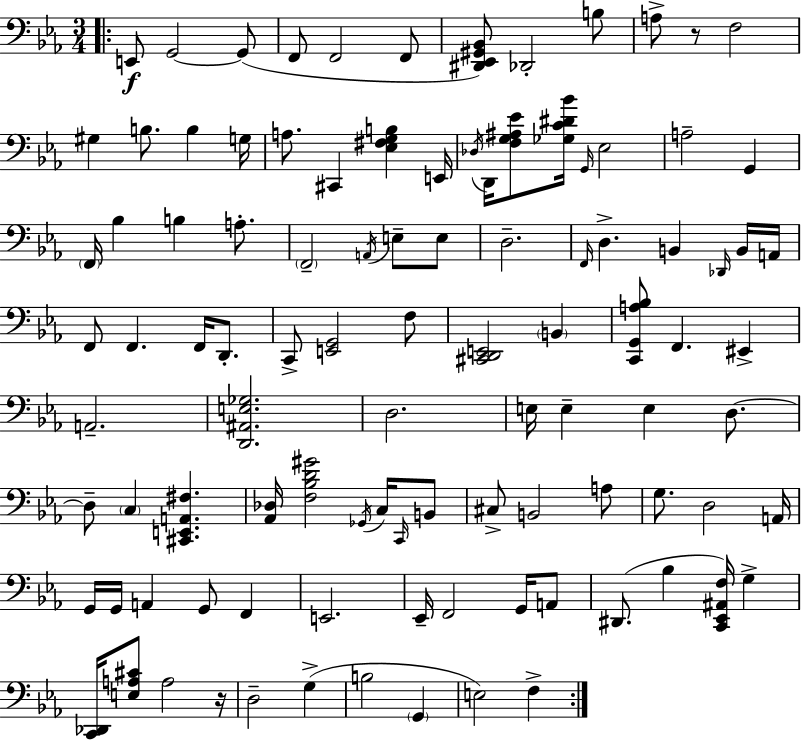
E2/e G2/h G2/e F2/e F2/h F2/e [D#2,Eb2,G#2,Bb2]/e Db2/h B3/e A3/e R/e F3/h G#3/q B3/e. B3/q G3/s A3/e. C#2/q [Eb3,F#3,G3,B3]/q E2/s {Db3/s} D2/s [F3,G3,A#3,Eb4]/e [Gb3,C4,D#4,Bb4]/s {G2/s} Eb3/h A3/h G2/q F2/s Bb3/q B3/q A3/e. F2/h {A2/s} E3/e E3/e D3/h. {F2/s} D3/q. B2/q {Db2/s} B2/s A2/s F2/e F2/q. F2/s D2/e. C2/e [E2,G2]/h F3/e [C#2,D2,E2]/h B2/q [C2,G2,A3,Bb3]/e F2/q. E#2/q A2/h. [D2,A#2,E3,Gb3]/h. D3/h. E3/s E3/q E3/q D3/e. D3/e C3/q [C#2,E2,A2,F#3]/q. [Ab2,Db3]/s [F3,Bb3,D4,G#4]/h {Gb2/s} C3/s {C2/s} B2/e C#3/e B2/h A3/e G3/e. D3/h A2/s G2/s G2/s A2/q G2/e F2/q E2/h. Eb2/s F2/h G2/s A2/e D#2/e. Bb3/q [C2,Eb2,A#2,F3]/s G3/q [C2,Db2]/s [E3,A3,C#4]/e A3/h R/s D3/h G3/q B3/h G2/q E3/h F3/q